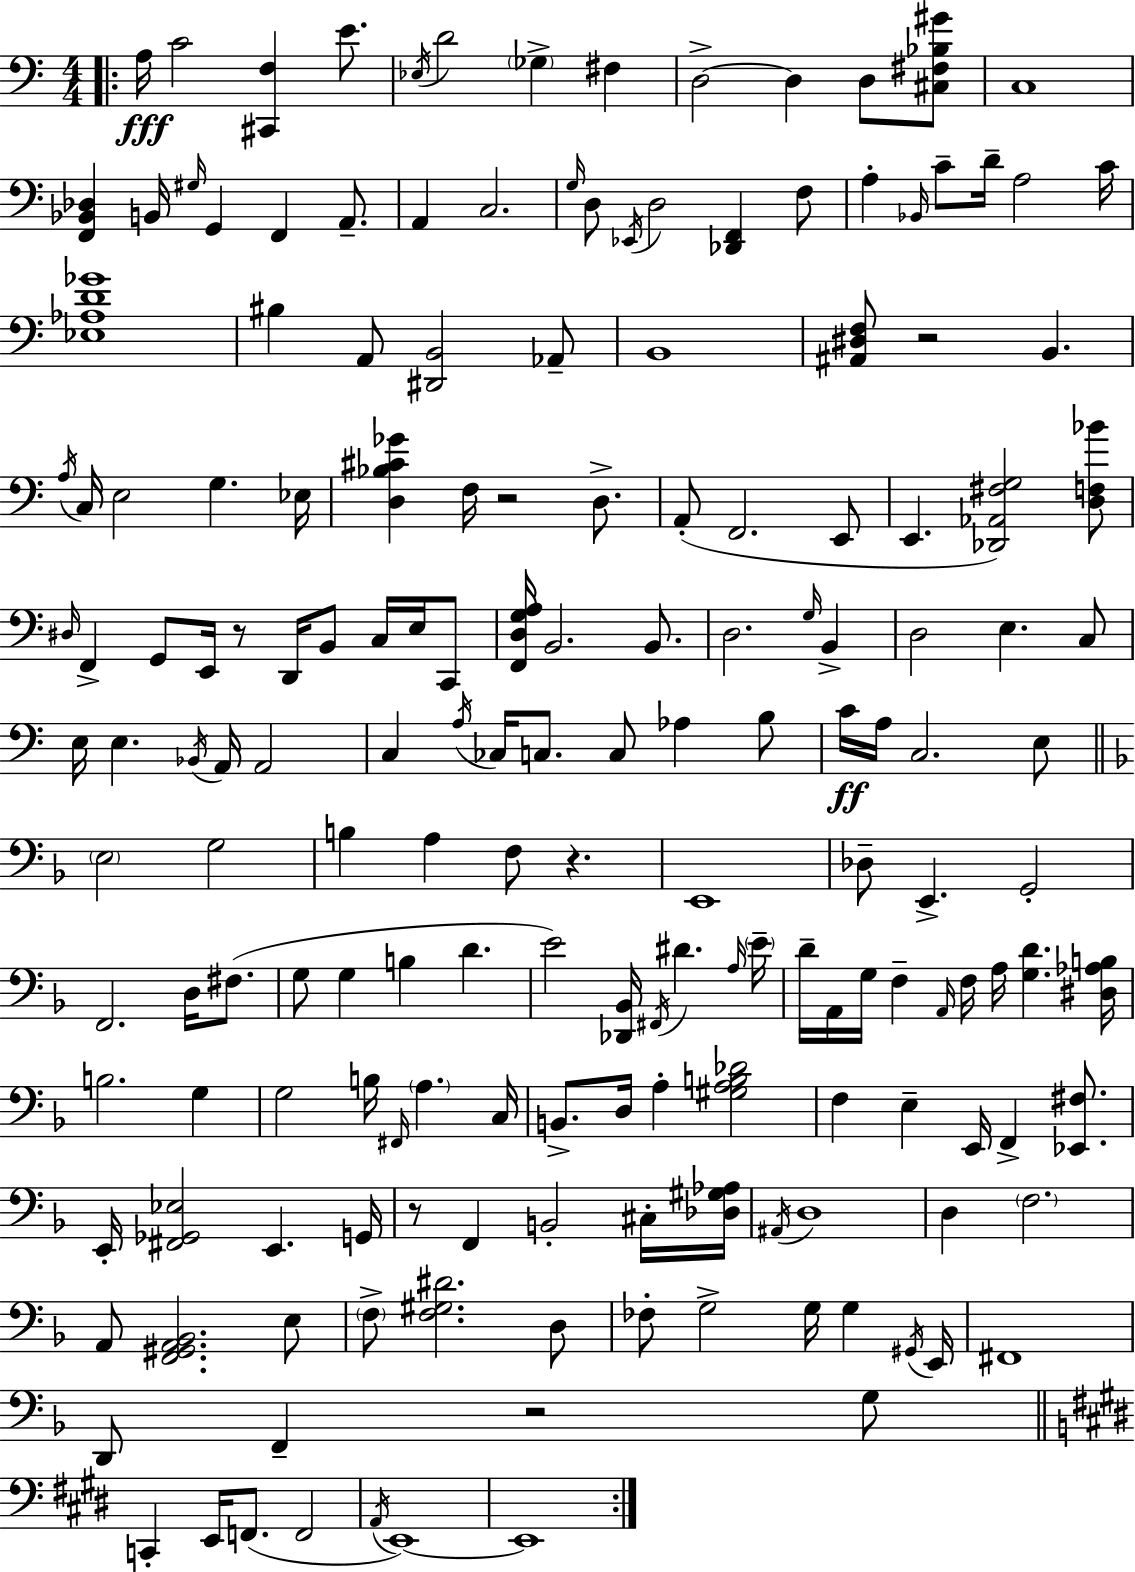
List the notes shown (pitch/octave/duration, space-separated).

A3/s C4/h [C#2,F3]/q E4/e. {Eb3/s} D4/h Gb3/q F#3/q D3/h D3/q D3/e [C#3,F#3,Bb3,G#4]/e C3/w [F2,Bb2,Db3]/q B2/s {G#3/s} G2/q F2/q A2/e. A2/q C3/h. {G3/s} D3/e {Eb2/s} D3/h [Db2,F2]/q F3/e A3/q {Bb2/s} C4/e D4/s A3/h C4/s [Eb3,Ab3,D4,Gb4]/w B#3/q A2/e [D#2,B2]/h Ab2/e B2/w [A#2,D#3,F3]/e R/h B2/q. {A3/s} C3/s E3/h G3/q. Eb3/s [D3,Bb3,C#4,Gb4]/q F3/s R/h D3/e. A2/e F2/h. E2/e E2/q. [Db2,Ab2,F#3,G3]/h [D3,F3,Bb4]/e {D#3/s} F2/q G2/e E2/s R/e D2/s B2/e C3/s E3/s C2/e [F2,D3,G3,A3]/s B2/h. B2/e. D3/h. {G3/s} B2/q D3/h E3/q. C3/e E3/s E3/q. {Bb2/s} A2/s A2/h C3/q {A3/s} Cb3/s C3/e. C3/e Ab3/q B3/e C4/s A3/s C3/h. E3/e E3/h G3/h B3/q A3/q F3/e R/q. E2/w Db3/e E2/q. G2/h F2/h. D3/s F#3/e. G3/e G3/q B3/q D4/q. E4/h [Db2,Bb2]/s {F#2/s} D#4/q. {A3/s} E4/s D4/s A2/s G3/s F3/q {A2/s} F3/s A3/s [G3,D4]/q. [D#3,Ab3,B3]/s B3/h. G3/q G3/h B3/s {F#2/s} A3/q. C3/s B2/e. D3/s A3/q [G#3,A3,B3,Db4]/h F3/q E3/q E2/s F2/q [Eb2,F#3]/e. E2/s [F#2,Gb2,Eb3]/h E2/q. G2/s R/e F2/q B2/h C#3/s [Db3,G#3,Ab3]/s {A#2/s} D3/w D3/q F3/h. A2/e [F2,G#2,A2,Bb2]/h. E3/e F3/e [F3,G#3,D#4]/h. D3/e Fb3/e G3/h G3/s G3/q {G#2/s} E2/s F#2/w D2/e F2/q R/h G3/e C2/q E2/s F2/e. F2/h {A2/s} E2/w E2/w